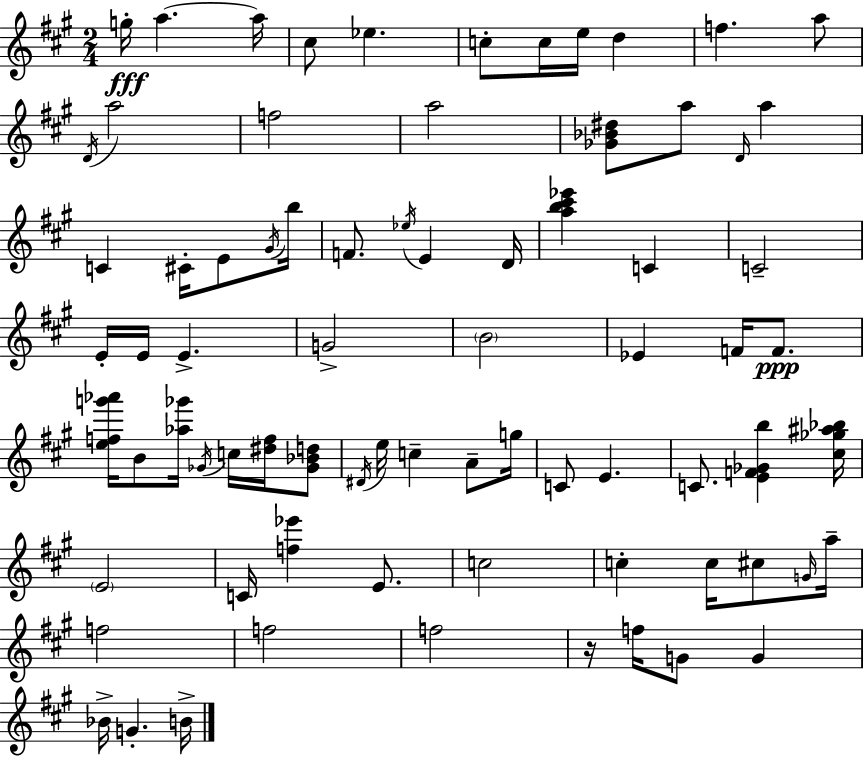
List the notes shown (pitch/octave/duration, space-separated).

G5/s A5/q. A5/s C#5/e Eb5/q. C5/e C5/s E5/s D5/q F5/q. A5/e {D4/s} A5/h F5/h A5/h [Gb4,Bb4,D#5]/e A5/e {D4/s} A5/q C4/q C#4/s E4/e {G#4/s} B5/s F4/e. {Eb5/s} E4/q D4/s [A5,B5,C#6,Eb6]/q C4/q C4/h E4/s E4/s E4/q. G4/h B4/h Eb4/q F4/s F4/e. [E5,F5,G6,Ab6]/s B4/e [Ab5,Gb6]/s {Gb4/s} C5/s [D#5,F5]/s [Gb4,Bb4,D5]/e {D#4/s} E5/s C5/q A4/e G5/s C4/e E4/q. C4/e. [E4,F4,Gb4,B5]/q [C#5,Gb5,A#5,Bb5]/s E4/h C4/s [F5,Eb6]/q E4/e. C5/h C5/q C5/s C#5/e {G4/s} A5/s F5/h F5/h F5/h R/s F5/s G4/e G4/q Bb4/s G4/q. B4/s